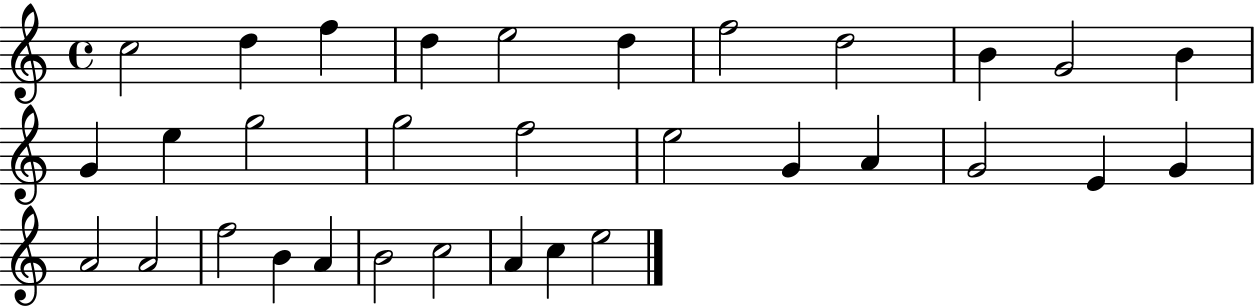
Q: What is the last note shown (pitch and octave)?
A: E5